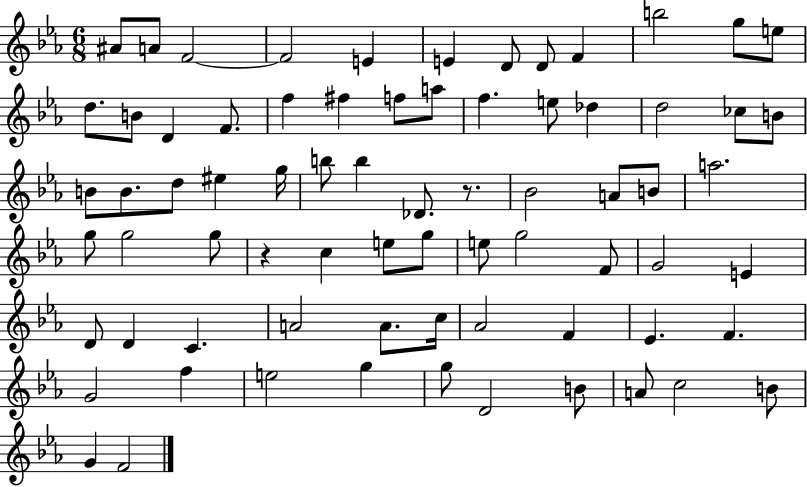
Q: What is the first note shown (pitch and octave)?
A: A#4